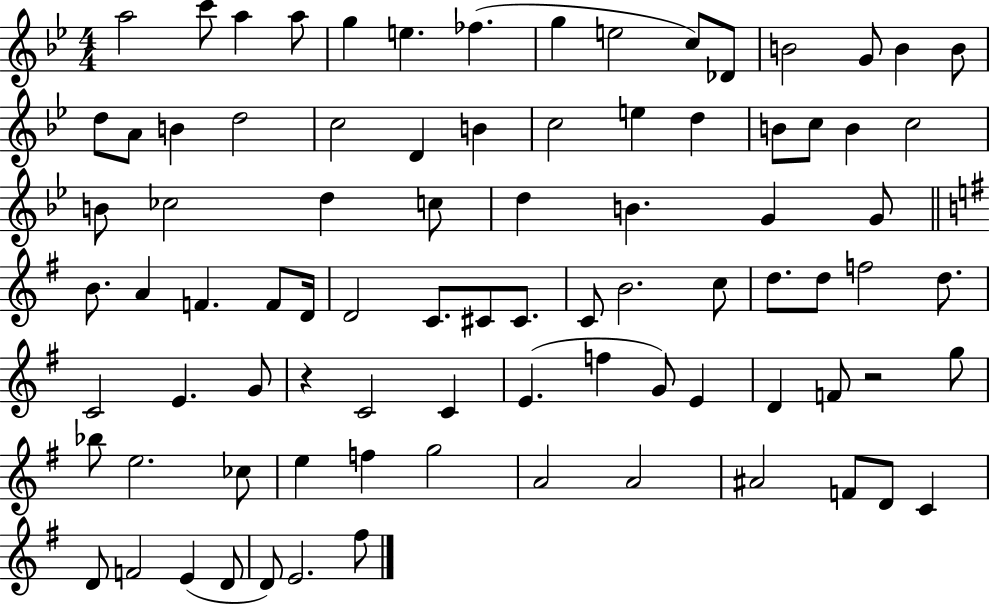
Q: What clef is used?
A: treble